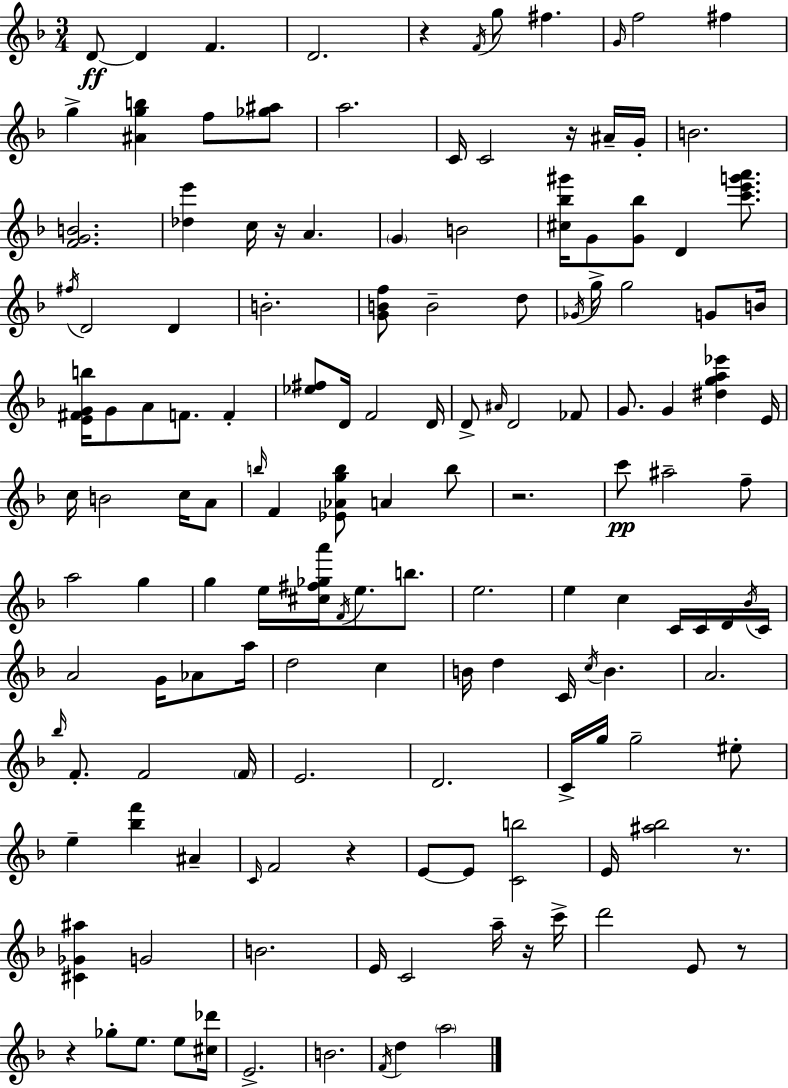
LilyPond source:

{
  \clef treble
  \numericTimeSignature
  \time 3/4
  \key f \major
  d'8~\ff d'4 f'4. | d'2. | r4 \acciaccatura { f'16 } g''8 fis''4. | \grace { g'16 } f''2 fis''4 | \break g''4-> <ais' g'' b''>4 f''8 <ges'' ais''>8 | a''2. | c'16 c'2 r16 ais'16-- g'16-. | b'2. | \break <f' g' b'>2. | <des'' e'''>4 c''16 r16 a'4. | \parenthesize g'4 b'2 | <cis'' bes'' gis'''>16 g'8 <g' bes''>8 d'4 <c''' e''' g''' a'''>8. | \break \acciaccatura { fis''16 } d'2 d'4 | b'2.-. | <g' b' f''>8 b'2-- d''8 | \acciaccatura { ges'16 } g''16-> g''2 g'8 b'16 | \break <e' fis' g' b''>16 g'8 a'8 f'8. f'4-. | <ees'' fis''>8 d'16 f'2 d'16 | d'8-> \grace { ais'16 } d'2 fes'8 | g'8. g'4 <dis'' g'' a'' ees'''>4 e'16 | \break c''16 b'2 c''16 a'8 | \grace { b''16 } f'4 <ees' aes' g'' b''>8 a'4 b''8 | r2. | c'''8\pp ais''2-- f''8-- | \break a''2 g''4 | g''4 e''16 <cis'' fis'' ges'' a'''>16 \acciaccatura { f'16 } e''8. b''8. | e''2. | e''4 c''4 c'16 c'16 d'16 \acciaccatura { bes'16 } c'16 | \break a'2 g'16 aes'8 a''16 | d''2 c''4 | b'16 d''4 c'16 \acciaccatura { c''16 } b'4. | a'2. | \break \grace { bes''16 } f'8.-. f'2 \parenthesize f'16 | e'2. | d'2. | c'16-> g''16 g''2-- eis''8-. | \break e''4-- <bes'' f'''>4 ais'4-- | \grace { c'16 } f'2 r4 | e'8~ e'8 <c' b''>2 | e'16 <ais'' bes''>2 r8. | \break <cis' ges' ais''>4 g'2 | b'2. | e'16 c'2 a''16-- r16 c'''16-> | d'''2 e'8 r8 | \break r4 ges''8-. e''8. e''8 <cis'' des'''>16 | e'2.-> | b'2. | \acciaccatura { f'16 } d''4 \parenthesize a''2 | \break \bar "|."
}